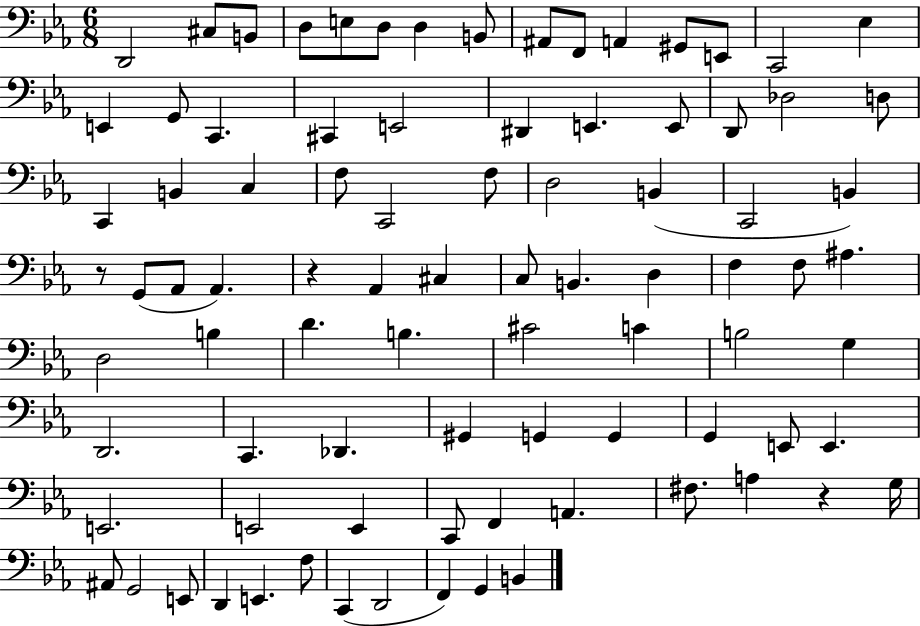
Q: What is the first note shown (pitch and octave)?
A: D2